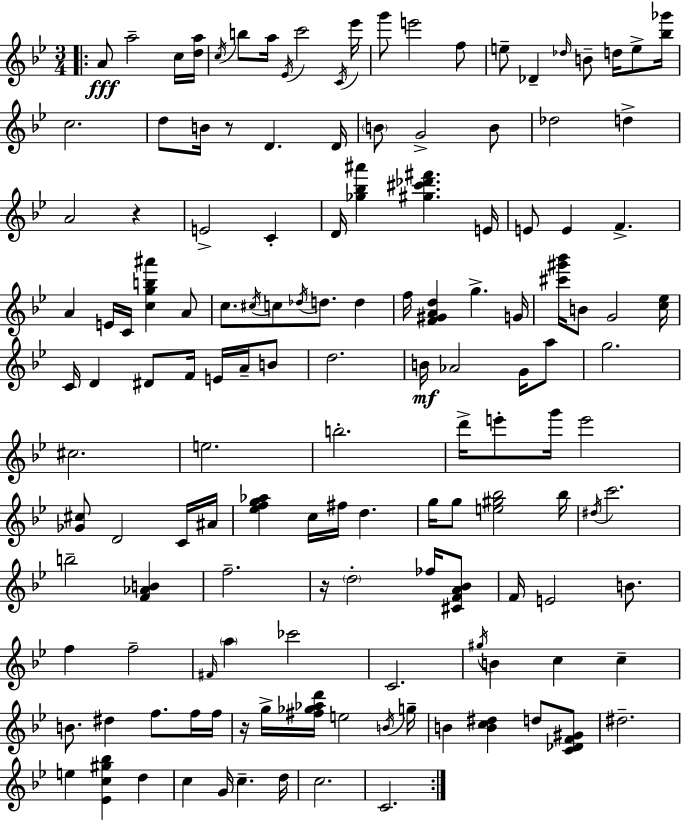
X:1
T:
M:3/4
L:1/8
K:Bb
|: !fff!A !tenuto!a4 c/2 [da]/2 | {/c/2} =b a/2 {/E/2} c'4 {/C/2} e'/2 | g' =e'4 f | !tenuto!=e !tenuto!_D2 {_d/2} !tenuto!=B =d/2 !accent!=e [_b_g']/2 |
c6 | d =B/2 z D3 D/2 | =B !accent!G4 =B | _d4 !accent!=d2 |
A4 z2 | !accent!=E4 .C2 | D/2 [_gb^a']2 [^g^c'_d'^f']3 =E/2 | =E =E2 !accent!F3 |
A2 =E/2 C/2 [cg=b^a']2 =A | c3/2 {/^c/2} =c {/_d/2} =d3/2 =d2 | f/2 [F^GAd]2 !accent!=g3 =G/2 | [^c'^g'b']/2 =B =G4 [=ce]/2 |
C/2 D2 ^D F/2 =E/2 !tenuto!A/2 =B | d6 | !mf!=B/2 _A4 G/2 =a | g6 |
^c6 | =e6 | .=b6 | !accent!d'/2 .=e' g'/2 =e'4 |
[_G^c] D4 =C/2 ^A/2 | [efg_a]2 c/2 ^f/2 d3 | g/2 g [=e^gb]4 b/2 | {/^d/2} c'6 |
!tenuto!=b4 [F_A=B]2 | !tenuto!f6 | z/2 .d4 _f/2 [^C=FAB] | F/2 =E4 =B3/2 |
f2 !tenuto!f4 | {^F/2} a2 _c'4 | C6 | {/^g/2} =B2 c2 !tenuto!c2 |
=B3/2 ^d2 f3/2 f/2 f/2 | z/2 !accent!g/2 [^f_g_ad']/2 =e4 {/=B/2} !tenuto!=g/2 | =B2 [=Bc^d]2 =d [C_DF^G] | !tenuto!^d6 |
=e2 [_Ec^gb]2 d2 | c2 G/2 !tenuto!c3 d/2 | c6 | C6 :|